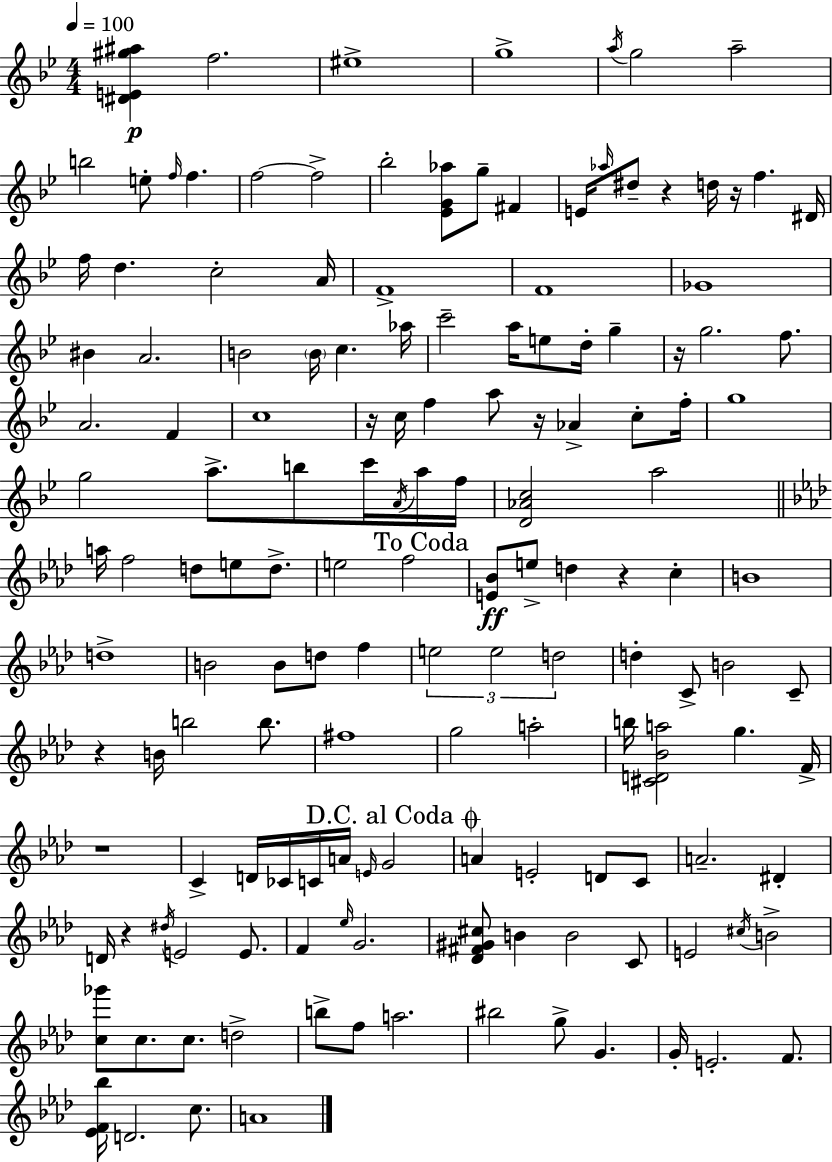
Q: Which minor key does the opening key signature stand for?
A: G minor